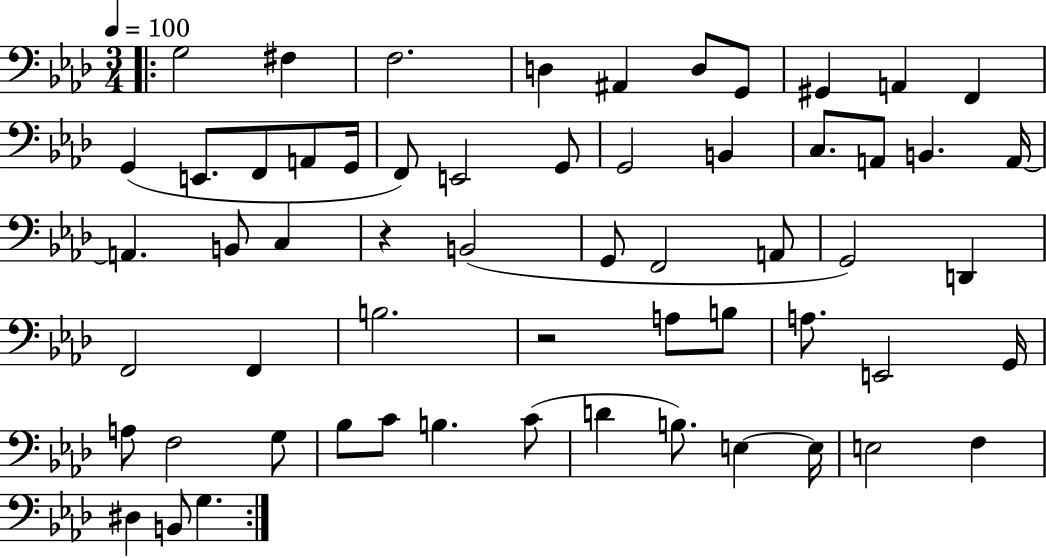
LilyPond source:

{
  \clef bass
  \numericTimeSignature
  \time 3/4
  \key aes \major
  \tempo 4 = 100
  \repeat volta 2 { \bar ".|:" g2 fis4 | f2. | d4 ais,4 d8 g,8 | gis,4 a,4 f,4 | \break g,4( e,8. f,8 a,8 g,16 | f,8) e,2 g,8 | g,2 b,4 | c8. a,8 b,4. a,16~ | \break a,4. b,8 c4 | r4 b,2( | g,8 f,2 a,8 | g,2) d,4 | \break f,2 f,4 | b2. | r2 a8 b8 | a8. e,2 g,16 | \break a8 f2 g8 | bes8 c'8 b4. c'8( | d'4 b8.) e4~ e16 | e2 f4 | \break dis4 b,8 g4. | }
}